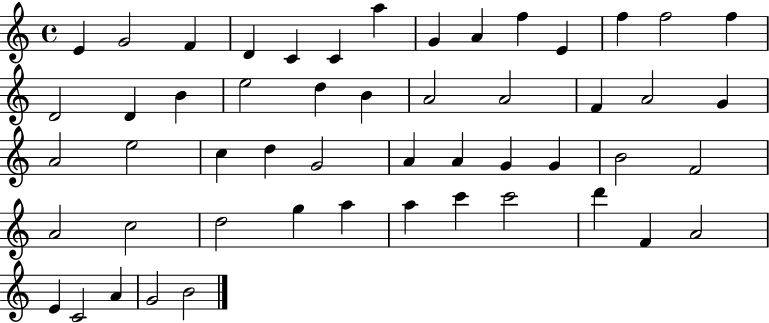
X:1
T:
M:C
L:1/8
K:C
E2 G4 F2 | D2 C2 C2 a2 | G2 A2 f2 E2 | f2 f4 f2 |
D4 D2 B2 | e4 d2 B2 | A4 A4 | F2 A4 G2 |
A4 e4 | c2 d2 G4 | A2 A2 G2 G2 | B4 F4 |
A4 c4 | d4 g2 a2 | a2 c'2 c'4 | d'2 F2 A4 |
E2 C4 A2 | G4 B4 |]